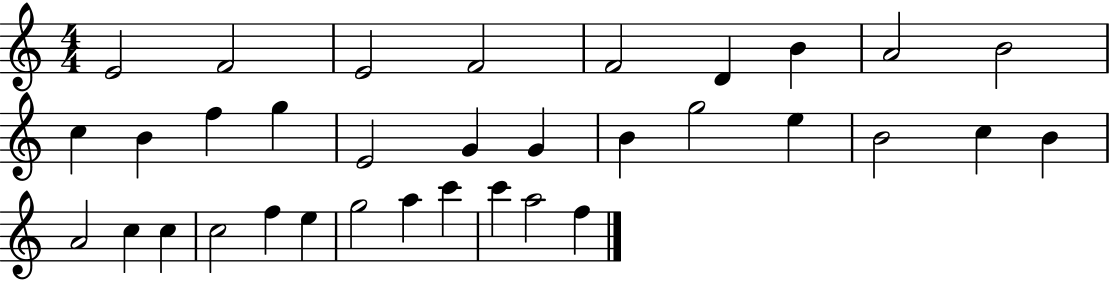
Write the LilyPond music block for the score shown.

{
  \clef treble
  \numericTimeSignature
  \time 4/4
  \key c \major
  e'2 f'2 | e'2 f'2 | f'2 d'4 b'4 | a'2 b'2 | \break c''4 b'4 f''4 g''4 | e'2 g'4 g'4 | b'4 g''2 e''4 | b'2 c''4 b'4 | \break a'2 c''4 c''4 | c''2 f''4 e''4 | g''2 a''4 c'''4 | c'''4 a''2 f''4 | \break \bar "|."
}